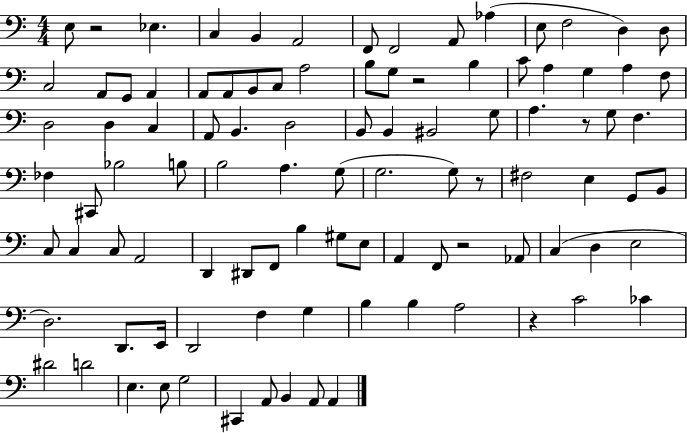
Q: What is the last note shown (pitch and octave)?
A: A2